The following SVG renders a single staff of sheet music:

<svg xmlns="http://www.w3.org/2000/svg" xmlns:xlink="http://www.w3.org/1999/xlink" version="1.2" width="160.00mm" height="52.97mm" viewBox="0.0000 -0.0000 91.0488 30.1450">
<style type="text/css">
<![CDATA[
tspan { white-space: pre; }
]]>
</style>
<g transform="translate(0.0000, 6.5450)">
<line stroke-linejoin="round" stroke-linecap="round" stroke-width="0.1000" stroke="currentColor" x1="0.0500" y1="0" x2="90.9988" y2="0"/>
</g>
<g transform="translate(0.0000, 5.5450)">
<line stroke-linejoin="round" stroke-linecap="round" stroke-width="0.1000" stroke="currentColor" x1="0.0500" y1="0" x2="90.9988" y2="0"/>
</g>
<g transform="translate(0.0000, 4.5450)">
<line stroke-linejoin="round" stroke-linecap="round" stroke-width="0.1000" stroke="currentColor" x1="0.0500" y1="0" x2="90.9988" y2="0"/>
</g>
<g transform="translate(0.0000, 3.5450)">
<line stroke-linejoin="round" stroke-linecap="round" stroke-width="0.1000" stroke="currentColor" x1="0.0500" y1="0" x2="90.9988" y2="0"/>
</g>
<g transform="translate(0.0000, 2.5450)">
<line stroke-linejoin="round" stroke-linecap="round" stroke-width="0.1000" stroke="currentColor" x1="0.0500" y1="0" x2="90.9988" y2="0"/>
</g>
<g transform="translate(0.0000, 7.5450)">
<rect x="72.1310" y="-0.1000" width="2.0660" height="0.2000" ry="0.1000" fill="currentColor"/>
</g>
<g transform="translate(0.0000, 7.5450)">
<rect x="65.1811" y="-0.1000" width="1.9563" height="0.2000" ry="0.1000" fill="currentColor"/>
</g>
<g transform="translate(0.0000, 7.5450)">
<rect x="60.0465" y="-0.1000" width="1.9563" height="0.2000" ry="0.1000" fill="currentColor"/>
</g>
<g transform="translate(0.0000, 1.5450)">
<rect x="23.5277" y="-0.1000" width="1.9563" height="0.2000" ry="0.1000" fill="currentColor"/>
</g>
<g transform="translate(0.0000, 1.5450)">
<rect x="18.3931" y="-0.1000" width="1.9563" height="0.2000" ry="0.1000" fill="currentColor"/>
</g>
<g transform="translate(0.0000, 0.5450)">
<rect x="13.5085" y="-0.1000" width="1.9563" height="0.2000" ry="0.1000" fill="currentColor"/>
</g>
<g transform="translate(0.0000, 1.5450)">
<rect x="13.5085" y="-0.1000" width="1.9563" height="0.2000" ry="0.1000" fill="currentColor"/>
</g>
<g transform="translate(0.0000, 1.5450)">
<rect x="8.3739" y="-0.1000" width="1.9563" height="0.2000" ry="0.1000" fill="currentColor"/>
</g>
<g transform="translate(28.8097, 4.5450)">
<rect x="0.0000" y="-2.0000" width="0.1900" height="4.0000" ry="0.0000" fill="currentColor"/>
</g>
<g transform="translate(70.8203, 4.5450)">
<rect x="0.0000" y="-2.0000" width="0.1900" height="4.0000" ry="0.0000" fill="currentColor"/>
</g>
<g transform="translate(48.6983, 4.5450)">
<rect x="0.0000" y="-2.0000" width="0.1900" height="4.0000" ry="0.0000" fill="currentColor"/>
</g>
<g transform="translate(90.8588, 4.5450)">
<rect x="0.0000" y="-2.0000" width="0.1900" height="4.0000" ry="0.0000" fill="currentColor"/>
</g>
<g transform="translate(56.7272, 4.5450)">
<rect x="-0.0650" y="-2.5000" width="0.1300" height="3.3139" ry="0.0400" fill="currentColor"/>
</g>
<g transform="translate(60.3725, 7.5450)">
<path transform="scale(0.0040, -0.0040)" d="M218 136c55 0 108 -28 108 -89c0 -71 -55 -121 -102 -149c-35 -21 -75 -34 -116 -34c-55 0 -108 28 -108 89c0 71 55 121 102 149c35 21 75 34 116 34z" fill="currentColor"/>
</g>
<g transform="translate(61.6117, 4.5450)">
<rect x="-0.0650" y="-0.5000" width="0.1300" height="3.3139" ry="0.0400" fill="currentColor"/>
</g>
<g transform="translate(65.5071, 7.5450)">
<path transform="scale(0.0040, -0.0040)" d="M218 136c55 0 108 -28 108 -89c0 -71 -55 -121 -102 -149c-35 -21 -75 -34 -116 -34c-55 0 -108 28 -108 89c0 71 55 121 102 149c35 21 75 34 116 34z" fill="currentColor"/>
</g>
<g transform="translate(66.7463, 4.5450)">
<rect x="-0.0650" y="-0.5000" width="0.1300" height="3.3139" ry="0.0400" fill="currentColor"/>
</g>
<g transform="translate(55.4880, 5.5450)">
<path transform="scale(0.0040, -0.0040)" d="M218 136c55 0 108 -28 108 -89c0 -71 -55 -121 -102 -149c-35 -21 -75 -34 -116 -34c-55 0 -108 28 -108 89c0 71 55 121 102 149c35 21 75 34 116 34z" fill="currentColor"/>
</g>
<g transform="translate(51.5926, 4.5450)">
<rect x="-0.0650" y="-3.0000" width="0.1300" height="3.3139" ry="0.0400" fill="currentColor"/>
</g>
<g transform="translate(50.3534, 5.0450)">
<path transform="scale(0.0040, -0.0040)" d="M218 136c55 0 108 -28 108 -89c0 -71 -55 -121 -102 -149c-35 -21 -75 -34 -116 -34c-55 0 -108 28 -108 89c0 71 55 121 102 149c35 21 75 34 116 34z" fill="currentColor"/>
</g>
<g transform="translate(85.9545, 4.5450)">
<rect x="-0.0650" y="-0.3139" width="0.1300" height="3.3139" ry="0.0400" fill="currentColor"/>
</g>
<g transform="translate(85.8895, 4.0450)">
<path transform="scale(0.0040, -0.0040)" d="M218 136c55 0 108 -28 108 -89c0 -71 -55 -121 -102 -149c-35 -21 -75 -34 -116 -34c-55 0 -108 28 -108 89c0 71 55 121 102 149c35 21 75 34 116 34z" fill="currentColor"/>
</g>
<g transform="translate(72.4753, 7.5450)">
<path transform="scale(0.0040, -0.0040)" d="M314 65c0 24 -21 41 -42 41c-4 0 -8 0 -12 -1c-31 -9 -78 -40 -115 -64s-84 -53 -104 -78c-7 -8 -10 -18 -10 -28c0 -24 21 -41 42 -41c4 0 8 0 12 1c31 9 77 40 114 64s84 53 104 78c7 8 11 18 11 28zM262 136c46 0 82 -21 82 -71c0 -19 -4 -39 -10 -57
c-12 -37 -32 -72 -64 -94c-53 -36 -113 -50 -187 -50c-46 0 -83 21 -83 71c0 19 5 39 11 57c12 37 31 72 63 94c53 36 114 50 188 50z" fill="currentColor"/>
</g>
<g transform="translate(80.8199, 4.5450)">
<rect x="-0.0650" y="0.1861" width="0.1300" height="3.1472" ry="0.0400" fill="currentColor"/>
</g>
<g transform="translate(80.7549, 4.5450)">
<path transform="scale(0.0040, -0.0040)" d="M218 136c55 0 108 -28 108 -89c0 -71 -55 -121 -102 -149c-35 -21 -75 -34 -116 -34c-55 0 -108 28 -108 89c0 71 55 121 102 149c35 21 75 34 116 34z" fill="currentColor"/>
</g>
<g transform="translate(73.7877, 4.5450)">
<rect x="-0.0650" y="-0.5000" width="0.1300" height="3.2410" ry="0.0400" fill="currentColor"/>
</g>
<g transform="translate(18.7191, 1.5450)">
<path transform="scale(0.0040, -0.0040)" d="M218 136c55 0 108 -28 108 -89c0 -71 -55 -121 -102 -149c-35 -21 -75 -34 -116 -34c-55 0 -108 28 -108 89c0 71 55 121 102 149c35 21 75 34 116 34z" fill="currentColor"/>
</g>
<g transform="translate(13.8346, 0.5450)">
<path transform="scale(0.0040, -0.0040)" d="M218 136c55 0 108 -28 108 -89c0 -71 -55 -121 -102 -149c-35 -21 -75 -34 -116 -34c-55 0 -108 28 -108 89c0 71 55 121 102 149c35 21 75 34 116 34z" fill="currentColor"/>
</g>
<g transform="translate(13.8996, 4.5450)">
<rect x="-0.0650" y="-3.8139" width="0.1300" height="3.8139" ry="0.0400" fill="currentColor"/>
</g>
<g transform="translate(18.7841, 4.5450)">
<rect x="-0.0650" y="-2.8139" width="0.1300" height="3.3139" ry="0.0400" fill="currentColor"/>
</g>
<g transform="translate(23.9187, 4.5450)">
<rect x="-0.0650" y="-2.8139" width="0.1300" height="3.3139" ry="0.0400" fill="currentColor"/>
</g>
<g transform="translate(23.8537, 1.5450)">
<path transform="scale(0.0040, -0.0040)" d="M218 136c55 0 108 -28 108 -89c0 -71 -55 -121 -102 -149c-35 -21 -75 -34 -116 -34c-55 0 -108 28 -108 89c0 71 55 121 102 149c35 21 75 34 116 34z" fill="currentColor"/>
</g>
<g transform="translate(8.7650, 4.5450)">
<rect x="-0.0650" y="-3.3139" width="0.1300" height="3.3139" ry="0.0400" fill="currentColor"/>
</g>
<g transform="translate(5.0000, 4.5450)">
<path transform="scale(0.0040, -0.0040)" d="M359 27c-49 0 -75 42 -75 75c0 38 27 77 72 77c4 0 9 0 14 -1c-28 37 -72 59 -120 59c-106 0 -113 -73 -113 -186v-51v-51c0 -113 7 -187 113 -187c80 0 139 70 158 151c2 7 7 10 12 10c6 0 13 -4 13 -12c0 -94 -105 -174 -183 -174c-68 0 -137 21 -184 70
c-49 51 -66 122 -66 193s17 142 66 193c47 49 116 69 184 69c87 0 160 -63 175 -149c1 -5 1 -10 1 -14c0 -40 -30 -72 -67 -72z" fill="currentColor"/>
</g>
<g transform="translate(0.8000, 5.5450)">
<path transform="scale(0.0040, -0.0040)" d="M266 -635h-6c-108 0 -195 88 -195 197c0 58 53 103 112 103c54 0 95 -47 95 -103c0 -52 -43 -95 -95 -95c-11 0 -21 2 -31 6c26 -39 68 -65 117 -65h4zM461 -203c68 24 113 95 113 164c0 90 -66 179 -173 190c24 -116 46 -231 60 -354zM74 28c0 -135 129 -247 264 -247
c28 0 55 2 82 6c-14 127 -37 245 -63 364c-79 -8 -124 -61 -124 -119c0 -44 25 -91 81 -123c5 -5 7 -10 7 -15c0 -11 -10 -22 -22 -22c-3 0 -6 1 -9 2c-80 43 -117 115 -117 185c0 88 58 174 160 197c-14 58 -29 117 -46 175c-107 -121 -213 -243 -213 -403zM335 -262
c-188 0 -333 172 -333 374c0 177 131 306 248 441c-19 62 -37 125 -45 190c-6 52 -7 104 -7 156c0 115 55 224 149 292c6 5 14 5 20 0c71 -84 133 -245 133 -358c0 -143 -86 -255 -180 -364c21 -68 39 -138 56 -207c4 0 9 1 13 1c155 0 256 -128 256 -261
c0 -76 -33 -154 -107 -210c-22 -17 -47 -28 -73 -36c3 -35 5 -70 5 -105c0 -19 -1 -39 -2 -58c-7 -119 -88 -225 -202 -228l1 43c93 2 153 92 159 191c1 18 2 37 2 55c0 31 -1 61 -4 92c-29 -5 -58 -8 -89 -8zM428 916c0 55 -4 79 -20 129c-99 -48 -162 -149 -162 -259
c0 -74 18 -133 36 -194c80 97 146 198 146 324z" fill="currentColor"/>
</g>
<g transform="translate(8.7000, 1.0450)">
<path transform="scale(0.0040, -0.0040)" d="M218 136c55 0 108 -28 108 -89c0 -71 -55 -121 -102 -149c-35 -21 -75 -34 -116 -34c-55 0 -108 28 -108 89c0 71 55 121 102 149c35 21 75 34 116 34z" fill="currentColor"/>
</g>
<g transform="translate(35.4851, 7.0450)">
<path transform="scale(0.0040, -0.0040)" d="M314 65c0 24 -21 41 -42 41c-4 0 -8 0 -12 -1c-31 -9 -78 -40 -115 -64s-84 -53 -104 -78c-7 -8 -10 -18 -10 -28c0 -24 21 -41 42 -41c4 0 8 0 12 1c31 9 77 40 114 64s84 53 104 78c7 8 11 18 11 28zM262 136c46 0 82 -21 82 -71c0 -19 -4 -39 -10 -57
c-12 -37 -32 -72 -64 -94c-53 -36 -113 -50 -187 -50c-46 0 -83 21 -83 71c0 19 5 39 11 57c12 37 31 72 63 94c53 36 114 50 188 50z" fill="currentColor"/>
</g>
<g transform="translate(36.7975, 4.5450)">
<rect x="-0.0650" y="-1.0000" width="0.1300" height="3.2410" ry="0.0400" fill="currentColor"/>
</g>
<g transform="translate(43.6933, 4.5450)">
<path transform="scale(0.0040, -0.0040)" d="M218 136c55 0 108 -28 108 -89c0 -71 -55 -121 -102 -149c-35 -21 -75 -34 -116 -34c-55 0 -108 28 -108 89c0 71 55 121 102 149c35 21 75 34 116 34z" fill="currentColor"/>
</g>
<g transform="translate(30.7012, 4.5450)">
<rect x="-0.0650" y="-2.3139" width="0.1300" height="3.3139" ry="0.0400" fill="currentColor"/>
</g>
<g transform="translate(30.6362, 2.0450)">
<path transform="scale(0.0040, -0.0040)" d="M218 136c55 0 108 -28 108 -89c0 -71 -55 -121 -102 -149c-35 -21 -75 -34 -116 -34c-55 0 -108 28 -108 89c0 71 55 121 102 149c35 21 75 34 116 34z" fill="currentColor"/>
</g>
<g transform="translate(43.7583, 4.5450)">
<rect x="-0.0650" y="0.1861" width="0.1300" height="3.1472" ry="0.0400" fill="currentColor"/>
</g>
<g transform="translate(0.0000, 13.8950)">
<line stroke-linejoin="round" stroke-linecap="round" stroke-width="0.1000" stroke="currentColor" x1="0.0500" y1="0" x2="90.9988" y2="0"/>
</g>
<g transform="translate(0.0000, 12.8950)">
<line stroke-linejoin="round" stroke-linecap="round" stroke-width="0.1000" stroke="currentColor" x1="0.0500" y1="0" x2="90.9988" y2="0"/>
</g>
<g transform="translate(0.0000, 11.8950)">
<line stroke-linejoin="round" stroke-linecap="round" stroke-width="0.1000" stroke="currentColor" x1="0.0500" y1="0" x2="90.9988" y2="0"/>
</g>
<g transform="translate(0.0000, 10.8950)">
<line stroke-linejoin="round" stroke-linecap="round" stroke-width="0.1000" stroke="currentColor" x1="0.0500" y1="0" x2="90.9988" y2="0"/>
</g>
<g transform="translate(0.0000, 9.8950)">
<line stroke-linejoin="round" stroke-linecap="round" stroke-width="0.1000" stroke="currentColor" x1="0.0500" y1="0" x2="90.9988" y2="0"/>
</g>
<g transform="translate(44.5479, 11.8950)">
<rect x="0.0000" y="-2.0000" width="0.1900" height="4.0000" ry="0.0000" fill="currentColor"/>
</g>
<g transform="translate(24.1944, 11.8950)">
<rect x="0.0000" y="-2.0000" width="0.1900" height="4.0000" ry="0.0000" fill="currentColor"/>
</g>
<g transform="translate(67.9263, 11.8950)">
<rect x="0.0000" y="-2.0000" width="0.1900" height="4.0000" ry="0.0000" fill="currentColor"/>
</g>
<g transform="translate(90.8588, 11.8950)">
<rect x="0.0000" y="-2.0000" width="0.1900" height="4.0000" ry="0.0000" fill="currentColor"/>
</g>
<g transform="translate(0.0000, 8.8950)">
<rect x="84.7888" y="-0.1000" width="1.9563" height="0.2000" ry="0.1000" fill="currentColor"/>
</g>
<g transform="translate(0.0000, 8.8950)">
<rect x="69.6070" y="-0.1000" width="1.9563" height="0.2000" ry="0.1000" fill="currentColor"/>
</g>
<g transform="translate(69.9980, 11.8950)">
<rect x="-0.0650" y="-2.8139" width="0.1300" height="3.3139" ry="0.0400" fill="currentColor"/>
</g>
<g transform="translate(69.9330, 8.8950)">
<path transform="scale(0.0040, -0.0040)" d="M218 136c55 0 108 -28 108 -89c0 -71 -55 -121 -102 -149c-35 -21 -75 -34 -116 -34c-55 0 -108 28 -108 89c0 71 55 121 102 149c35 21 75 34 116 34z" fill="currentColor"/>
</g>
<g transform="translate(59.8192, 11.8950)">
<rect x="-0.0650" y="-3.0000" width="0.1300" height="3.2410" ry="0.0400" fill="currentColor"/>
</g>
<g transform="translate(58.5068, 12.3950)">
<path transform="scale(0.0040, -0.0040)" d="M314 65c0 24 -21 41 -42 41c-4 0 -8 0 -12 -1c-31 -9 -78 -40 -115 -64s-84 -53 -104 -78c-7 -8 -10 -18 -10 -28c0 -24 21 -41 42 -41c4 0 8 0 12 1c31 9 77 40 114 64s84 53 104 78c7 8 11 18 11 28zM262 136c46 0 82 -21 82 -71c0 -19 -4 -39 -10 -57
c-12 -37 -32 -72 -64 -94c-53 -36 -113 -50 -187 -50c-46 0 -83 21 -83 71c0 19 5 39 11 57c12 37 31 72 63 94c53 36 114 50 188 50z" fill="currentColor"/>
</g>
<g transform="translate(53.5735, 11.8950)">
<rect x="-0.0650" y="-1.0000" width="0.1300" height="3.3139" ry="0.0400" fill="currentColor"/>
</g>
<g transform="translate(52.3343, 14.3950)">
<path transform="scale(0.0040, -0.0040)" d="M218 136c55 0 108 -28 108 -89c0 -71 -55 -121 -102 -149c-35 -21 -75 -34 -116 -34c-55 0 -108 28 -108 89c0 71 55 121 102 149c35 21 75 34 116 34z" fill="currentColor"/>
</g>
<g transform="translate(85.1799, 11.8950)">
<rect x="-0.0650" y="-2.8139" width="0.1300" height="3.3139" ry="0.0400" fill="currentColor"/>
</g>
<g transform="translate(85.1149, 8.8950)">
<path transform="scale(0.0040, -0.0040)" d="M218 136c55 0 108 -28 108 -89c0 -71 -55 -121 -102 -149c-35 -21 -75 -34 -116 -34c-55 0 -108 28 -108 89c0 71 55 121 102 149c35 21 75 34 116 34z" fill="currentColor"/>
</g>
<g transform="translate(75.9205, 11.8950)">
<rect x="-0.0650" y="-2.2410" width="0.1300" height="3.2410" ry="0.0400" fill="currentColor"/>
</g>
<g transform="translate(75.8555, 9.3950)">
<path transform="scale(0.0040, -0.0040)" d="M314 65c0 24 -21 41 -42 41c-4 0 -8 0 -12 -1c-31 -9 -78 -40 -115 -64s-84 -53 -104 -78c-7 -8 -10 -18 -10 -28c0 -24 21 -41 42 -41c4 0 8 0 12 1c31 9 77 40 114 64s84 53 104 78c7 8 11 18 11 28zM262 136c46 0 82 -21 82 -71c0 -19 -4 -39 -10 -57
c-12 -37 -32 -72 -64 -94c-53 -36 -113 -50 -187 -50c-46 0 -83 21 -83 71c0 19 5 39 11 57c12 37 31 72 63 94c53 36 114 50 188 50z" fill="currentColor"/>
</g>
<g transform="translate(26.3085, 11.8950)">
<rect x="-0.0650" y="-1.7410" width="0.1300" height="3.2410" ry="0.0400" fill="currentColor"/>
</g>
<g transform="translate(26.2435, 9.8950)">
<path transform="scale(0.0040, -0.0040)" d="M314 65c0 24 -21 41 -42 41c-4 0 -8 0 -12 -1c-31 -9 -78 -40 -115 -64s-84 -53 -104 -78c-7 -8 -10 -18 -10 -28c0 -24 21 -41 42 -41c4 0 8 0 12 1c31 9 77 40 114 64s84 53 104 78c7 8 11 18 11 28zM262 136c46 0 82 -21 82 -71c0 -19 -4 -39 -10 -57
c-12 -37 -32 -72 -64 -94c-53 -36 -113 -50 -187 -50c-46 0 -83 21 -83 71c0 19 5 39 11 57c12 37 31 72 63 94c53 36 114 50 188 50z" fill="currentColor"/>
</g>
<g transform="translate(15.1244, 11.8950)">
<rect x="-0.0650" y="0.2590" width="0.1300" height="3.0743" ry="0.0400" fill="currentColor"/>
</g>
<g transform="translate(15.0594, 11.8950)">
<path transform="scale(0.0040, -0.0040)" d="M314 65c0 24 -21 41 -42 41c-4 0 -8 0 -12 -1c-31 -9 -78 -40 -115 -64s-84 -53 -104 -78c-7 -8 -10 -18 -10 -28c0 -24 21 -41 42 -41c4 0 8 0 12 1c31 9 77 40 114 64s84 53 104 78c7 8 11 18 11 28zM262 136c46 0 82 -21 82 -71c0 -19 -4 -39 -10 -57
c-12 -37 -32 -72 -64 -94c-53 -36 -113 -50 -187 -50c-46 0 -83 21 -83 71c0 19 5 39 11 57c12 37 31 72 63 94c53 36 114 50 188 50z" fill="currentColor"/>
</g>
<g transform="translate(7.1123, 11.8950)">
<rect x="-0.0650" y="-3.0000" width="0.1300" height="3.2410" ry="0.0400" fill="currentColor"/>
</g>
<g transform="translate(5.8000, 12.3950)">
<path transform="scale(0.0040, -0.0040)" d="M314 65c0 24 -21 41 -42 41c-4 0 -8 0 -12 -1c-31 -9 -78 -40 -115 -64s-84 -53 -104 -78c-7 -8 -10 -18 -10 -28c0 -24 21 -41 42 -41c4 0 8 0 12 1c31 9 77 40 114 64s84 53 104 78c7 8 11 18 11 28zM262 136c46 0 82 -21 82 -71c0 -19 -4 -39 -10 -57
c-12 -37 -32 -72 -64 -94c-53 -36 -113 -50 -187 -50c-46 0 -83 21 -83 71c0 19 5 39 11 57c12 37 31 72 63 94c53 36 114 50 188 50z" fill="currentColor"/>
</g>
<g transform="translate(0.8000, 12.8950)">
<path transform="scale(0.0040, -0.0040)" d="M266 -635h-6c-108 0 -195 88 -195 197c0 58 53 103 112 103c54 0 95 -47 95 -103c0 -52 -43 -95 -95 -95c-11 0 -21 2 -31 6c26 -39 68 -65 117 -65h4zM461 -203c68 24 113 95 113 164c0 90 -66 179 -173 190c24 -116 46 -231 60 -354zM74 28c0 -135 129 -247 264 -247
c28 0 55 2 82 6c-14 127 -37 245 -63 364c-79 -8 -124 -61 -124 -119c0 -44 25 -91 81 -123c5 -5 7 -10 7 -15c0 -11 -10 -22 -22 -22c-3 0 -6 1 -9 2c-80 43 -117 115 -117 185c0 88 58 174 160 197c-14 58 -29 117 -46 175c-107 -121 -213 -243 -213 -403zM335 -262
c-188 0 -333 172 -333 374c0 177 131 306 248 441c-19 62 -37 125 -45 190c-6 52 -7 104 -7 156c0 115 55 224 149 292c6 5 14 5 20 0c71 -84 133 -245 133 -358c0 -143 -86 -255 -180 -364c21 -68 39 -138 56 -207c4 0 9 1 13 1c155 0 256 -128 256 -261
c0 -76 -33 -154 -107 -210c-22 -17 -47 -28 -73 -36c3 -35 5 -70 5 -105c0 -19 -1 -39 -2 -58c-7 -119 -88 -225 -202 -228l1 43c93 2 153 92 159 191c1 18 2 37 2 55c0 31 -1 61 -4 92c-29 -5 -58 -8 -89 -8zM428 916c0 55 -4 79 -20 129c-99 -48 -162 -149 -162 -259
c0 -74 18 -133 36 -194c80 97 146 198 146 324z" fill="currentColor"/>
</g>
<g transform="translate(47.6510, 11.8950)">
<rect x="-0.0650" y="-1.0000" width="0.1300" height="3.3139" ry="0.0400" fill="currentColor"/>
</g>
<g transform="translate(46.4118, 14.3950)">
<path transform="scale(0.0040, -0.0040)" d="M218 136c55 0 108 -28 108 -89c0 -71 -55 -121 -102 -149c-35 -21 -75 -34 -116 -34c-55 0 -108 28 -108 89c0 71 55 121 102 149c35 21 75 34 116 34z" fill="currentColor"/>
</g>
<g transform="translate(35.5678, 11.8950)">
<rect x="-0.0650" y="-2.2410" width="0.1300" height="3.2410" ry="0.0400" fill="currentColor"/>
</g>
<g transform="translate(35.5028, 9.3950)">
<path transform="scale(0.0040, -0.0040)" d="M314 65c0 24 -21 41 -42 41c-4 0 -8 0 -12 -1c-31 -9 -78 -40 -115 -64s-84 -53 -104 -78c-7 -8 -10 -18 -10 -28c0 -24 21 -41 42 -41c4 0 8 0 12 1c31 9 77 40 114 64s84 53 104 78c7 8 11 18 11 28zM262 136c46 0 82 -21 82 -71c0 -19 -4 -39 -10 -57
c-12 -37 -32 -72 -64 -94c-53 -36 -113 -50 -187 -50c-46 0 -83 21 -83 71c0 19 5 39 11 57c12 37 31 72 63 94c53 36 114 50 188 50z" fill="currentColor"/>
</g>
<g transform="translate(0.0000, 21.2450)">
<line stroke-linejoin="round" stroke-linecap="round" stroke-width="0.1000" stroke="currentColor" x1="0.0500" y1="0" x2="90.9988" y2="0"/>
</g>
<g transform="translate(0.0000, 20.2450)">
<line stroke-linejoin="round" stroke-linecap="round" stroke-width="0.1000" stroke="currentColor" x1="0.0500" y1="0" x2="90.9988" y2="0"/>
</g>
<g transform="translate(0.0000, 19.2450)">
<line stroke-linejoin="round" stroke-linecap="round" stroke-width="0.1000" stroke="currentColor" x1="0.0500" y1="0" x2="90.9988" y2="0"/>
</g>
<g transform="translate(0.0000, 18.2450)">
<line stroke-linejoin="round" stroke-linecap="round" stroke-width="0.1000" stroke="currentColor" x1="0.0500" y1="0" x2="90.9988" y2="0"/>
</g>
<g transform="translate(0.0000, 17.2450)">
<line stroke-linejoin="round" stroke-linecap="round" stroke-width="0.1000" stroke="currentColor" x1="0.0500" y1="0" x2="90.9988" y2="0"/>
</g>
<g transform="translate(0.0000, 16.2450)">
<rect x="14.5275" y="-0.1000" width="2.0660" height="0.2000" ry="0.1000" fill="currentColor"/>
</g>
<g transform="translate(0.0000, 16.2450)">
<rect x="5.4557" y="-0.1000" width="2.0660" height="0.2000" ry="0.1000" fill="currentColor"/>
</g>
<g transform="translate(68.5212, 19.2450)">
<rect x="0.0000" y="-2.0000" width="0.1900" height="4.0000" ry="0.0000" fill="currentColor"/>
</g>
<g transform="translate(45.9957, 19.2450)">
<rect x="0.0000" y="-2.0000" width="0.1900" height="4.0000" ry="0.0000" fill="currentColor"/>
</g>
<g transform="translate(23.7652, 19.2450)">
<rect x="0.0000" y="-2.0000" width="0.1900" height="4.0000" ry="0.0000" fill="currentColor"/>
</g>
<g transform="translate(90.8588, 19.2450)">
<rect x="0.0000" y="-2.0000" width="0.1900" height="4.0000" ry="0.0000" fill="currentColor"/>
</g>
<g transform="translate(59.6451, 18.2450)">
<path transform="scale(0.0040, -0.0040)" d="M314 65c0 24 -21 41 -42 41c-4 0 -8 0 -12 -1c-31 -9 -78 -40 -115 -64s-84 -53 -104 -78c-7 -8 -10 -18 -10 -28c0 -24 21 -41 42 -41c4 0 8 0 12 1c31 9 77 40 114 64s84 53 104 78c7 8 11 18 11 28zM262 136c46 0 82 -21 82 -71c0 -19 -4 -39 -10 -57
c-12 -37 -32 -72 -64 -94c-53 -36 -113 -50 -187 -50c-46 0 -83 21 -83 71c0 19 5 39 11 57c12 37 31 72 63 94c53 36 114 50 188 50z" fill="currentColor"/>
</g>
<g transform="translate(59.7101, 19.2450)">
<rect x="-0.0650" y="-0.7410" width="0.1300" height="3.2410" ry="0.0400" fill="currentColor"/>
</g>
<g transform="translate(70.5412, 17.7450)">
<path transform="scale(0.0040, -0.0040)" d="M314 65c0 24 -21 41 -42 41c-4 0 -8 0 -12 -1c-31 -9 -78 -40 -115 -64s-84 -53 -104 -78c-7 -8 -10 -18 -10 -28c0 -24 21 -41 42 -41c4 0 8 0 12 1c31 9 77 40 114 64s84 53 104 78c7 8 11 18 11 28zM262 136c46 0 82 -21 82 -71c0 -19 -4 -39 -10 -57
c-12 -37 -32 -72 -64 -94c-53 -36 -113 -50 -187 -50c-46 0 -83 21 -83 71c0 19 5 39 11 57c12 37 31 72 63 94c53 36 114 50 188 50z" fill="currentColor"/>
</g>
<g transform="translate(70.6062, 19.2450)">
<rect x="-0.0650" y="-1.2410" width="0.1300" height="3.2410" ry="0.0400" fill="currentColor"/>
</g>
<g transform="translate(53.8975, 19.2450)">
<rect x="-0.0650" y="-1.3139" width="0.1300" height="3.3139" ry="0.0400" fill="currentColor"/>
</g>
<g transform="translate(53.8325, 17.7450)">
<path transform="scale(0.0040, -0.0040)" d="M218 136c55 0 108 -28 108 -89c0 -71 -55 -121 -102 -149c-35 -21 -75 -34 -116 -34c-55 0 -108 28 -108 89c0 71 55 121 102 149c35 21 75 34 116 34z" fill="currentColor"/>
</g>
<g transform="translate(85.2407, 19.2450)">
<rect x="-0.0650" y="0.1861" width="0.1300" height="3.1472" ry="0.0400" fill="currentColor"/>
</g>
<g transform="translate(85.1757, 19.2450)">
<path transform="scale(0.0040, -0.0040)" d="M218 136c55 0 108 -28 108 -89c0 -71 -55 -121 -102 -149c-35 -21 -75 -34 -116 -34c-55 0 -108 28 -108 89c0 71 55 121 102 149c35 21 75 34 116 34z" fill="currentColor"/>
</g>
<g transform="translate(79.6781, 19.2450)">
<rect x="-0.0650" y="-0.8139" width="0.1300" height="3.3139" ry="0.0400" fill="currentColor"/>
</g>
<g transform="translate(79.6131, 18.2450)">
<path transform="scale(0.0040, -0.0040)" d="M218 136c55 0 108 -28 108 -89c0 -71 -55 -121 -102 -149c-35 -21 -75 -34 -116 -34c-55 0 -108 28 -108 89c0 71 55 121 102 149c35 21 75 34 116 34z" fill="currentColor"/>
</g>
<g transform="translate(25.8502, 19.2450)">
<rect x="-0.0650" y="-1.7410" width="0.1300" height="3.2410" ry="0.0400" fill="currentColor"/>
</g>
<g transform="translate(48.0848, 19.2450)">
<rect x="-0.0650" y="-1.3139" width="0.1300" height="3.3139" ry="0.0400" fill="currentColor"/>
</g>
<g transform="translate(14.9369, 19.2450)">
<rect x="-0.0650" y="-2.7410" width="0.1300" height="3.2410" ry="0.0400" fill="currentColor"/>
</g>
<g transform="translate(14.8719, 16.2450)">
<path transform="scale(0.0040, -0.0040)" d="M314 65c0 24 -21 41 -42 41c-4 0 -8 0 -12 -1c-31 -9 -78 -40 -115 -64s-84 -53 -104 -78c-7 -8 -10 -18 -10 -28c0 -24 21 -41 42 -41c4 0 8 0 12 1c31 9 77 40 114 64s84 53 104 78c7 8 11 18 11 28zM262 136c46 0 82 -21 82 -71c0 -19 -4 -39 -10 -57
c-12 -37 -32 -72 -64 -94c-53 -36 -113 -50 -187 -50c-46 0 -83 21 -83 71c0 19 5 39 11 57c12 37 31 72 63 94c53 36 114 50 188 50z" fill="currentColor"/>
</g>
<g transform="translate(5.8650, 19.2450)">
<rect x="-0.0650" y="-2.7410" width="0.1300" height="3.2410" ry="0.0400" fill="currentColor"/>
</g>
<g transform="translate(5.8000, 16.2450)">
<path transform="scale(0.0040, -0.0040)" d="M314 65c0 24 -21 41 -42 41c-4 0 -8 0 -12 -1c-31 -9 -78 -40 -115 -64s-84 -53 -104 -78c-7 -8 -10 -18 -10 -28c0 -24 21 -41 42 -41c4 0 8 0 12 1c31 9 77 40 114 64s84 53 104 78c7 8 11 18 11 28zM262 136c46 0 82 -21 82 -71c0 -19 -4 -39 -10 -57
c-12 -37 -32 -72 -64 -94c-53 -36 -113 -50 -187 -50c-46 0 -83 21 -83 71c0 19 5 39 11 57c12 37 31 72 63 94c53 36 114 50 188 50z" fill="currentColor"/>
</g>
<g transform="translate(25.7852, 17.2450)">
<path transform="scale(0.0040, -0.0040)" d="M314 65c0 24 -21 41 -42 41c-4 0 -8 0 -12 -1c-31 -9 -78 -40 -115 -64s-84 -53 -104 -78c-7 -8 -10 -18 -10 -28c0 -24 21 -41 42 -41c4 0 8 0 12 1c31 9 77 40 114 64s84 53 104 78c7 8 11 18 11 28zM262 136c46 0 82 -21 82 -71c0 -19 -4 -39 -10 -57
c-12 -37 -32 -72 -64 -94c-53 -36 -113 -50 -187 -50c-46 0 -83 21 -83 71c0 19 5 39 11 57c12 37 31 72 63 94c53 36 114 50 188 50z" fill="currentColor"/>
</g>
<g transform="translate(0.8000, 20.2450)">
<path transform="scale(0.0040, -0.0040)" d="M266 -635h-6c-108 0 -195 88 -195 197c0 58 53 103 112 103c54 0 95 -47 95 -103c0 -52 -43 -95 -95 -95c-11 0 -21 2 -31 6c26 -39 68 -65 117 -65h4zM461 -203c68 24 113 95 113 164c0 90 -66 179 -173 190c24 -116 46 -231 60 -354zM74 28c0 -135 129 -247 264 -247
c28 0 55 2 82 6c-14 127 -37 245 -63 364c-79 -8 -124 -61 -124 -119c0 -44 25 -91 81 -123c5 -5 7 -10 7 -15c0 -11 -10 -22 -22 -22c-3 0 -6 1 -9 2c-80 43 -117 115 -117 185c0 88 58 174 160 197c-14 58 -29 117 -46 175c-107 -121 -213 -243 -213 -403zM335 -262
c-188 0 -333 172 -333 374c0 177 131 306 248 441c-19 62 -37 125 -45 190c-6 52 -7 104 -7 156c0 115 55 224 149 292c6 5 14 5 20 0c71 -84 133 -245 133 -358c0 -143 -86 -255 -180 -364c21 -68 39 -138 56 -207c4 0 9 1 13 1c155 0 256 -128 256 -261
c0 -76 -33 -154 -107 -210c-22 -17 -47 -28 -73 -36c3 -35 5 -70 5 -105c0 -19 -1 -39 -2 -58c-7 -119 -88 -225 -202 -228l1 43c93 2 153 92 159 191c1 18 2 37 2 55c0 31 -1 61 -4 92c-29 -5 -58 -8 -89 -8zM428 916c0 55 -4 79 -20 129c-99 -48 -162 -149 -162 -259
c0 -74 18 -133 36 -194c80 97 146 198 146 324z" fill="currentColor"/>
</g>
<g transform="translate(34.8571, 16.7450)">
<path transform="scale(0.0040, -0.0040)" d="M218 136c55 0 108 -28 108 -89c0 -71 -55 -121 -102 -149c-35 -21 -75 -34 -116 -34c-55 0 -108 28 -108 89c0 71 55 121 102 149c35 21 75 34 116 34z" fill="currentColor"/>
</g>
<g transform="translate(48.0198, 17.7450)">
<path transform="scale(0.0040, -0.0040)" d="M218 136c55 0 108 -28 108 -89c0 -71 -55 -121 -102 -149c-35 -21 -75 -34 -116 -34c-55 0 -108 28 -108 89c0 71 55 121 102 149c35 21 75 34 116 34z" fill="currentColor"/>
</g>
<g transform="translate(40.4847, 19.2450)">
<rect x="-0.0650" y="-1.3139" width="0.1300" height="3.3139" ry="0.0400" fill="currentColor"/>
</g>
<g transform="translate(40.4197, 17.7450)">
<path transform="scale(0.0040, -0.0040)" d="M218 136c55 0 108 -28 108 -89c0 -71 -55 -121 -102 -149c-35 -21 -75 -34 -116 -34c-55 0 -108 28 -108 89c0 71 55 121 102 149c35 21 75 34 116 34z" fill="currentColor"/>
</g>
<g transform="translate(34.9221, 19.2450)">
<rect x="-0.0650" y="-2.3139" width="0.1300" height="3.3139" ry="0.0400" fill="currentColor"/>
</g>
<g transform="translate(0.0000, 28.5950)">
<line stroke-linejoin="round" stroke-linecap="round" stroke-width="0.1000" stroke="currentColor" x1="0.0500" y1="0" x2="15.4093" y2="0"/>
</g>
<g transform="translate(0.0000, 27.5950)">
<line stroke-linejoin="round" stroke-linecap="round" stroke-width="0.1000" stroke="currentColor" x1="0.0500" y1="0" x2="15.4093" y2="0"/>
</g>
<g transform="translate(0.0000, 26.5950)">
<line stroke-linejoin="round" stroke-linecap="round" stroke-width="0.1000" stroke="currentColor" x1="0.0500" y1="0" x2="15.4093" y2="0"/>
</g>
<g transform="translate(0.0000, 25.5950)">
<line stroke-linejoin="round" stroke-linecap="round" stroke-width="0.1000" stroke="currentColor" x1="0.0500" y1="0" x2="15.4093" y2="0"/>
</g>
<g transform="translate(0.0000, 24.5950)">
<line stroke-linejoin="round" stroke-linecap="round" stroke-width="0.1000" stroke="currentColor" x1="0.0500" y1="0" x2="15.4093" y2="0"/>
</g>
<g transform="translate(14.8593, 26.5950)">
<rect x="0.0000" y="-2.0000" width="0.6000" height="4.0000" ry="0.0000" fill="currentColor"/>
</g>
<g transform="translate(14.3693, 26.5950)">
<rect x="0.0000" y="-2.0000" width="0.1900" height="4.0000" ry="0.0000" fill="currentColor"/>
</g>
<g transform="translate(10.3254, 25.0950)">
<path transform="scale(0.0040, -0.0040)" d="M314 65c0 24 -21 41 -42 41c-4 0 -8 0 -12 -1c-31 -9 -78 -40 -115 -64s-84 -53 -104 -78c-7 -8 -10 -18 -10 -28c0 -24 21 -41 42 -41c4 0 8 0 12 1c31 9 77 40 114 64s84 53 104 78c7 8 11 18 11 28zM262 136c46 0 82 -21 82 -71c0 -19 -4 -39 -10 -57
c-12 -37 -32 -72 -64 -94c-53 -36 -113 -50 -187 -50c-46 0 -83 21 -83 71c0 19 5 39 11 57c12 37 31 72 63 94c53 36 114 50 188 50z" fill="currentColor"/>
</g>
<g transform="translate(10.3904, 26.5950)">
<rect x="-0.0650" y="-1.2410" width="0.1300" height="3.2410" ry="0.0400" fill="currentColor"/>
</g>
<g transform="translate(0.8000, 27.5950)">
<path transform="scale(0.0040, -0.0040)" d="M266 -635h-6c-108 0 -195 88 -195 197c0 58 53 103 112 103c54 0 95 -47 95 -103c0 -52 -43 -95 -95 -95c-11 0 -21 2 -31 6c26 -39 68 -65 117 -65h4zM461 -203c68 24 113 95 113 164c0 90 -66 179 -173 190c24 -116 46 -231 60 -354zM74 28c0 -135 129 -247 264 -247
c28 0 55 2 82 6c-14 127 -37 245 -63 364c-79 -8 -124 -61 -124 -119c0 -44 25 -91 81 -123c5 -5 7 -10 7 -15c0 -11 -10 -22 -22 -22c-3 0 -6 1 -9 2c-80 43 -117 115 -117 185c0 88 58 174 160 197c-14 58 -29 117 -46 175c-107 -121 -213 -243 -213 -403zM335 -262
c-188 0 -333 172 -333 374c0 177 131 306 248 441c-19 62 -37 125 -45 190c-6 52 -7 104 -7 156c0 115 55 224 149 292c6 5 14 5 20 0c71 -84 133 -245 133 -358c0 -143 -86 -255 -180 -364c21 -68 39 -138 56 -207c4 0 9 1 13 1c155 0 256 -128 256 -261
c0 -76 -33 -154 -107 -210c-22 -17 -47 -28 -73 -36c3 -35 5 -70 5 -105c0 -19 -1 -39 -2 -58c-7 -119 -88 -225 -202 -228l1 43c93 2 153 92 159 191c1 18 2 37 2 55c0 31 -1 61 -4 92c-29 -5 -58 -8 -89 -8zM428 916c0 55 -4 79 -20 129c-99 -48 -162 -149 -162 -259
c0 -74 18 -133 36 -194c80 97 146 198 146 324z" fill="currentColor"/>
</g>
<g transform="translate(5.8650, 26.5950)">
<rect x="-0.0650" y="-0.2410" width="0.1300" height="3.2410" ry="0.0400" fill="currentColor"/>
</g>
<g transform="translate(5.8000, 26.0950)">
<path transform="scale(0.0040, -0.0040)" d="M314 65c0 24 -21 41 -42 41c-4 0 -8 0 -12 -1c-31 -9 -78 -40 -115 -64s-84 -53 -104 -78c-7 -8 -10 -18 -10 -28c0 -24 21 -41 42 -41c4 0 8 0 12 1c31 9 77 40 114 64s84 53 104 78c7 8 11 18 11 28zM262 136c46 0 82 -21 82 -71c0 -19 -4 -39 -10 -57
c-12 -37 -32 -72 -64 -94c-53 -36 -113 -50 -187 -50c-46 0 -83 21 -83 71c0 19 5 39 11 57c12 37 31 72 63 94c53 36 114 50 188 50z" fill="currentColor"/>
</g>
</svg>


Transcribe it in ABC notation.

X:1
T:
M:C
L:1/8
K:C
b2 c'2 a2 a2 | g2 D4 B2 | A2 G2 C2 C2 | C4 B2 c2 |
A4 B4 | f4 g4 | D2 D2 A4 | a2 g4 a2 |
a4 a4 | f4 g2 e2 | e2 e2 d4 | e4 d2 B2 |
c4 e4 |]